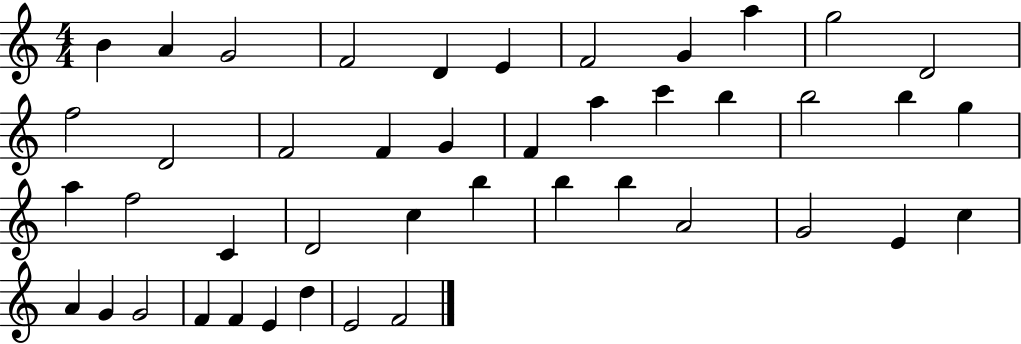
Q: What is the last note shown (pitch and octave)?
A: F4